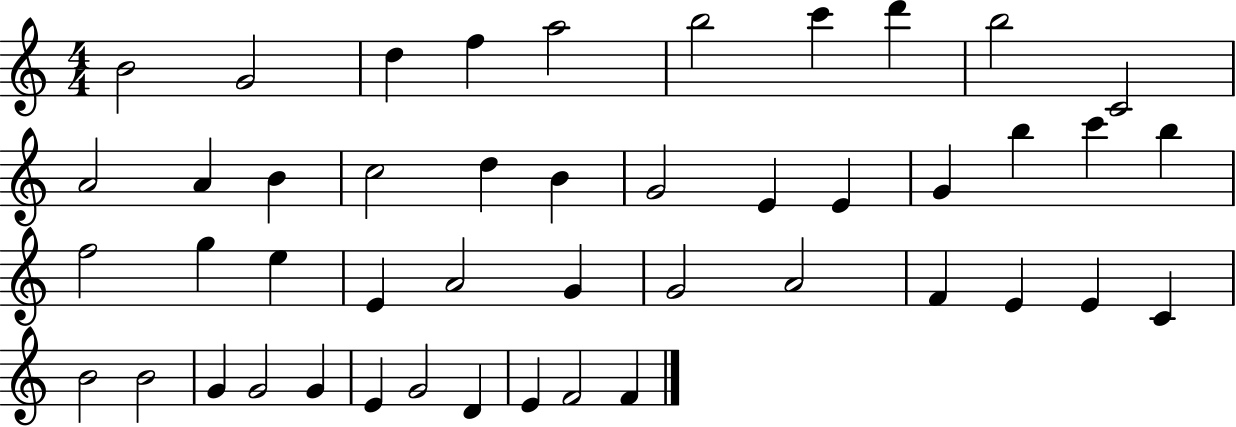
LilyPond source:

{
  \clef treble
  \numericTimeSignature
  \time 4/4
  \key c \major
  b'2 g'2 | d''4 f''4 a''2 | b''2 c'''4 d'''4 | b''2 c'2 | \break a'2 a'4 b'4 | c''2 d''4 b'4 | g'2 e'4 e'4 | g'4 b''4 c'''4 b''4 | \break f''2 g''4 e''4 | e'4 a'2 g'4 | g'2 a'2 | f'4 e'4 e'4 c'4 | \break b'2 b'2 | g'4 g'2 g'4 | e'4 g'2 d'4 | e'4 f'2 f'4 | \break \bar "|."
}